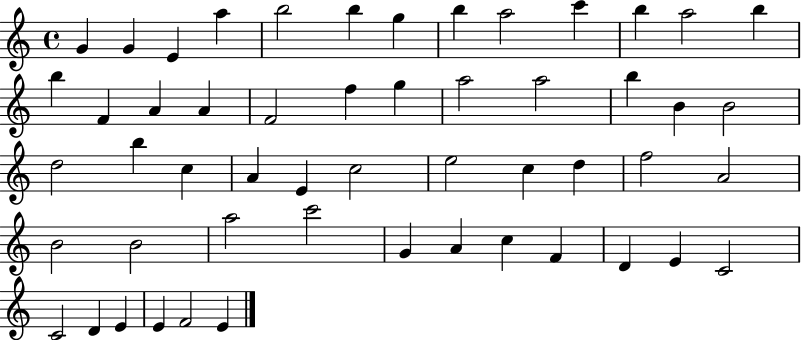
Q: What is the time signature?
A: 4/4